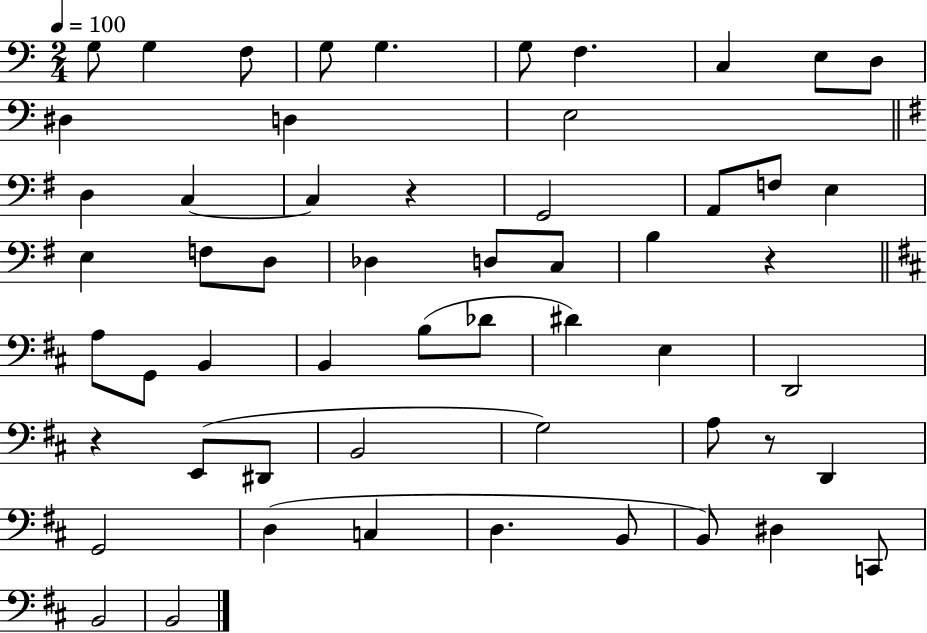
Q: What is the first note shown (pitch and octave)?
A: G3